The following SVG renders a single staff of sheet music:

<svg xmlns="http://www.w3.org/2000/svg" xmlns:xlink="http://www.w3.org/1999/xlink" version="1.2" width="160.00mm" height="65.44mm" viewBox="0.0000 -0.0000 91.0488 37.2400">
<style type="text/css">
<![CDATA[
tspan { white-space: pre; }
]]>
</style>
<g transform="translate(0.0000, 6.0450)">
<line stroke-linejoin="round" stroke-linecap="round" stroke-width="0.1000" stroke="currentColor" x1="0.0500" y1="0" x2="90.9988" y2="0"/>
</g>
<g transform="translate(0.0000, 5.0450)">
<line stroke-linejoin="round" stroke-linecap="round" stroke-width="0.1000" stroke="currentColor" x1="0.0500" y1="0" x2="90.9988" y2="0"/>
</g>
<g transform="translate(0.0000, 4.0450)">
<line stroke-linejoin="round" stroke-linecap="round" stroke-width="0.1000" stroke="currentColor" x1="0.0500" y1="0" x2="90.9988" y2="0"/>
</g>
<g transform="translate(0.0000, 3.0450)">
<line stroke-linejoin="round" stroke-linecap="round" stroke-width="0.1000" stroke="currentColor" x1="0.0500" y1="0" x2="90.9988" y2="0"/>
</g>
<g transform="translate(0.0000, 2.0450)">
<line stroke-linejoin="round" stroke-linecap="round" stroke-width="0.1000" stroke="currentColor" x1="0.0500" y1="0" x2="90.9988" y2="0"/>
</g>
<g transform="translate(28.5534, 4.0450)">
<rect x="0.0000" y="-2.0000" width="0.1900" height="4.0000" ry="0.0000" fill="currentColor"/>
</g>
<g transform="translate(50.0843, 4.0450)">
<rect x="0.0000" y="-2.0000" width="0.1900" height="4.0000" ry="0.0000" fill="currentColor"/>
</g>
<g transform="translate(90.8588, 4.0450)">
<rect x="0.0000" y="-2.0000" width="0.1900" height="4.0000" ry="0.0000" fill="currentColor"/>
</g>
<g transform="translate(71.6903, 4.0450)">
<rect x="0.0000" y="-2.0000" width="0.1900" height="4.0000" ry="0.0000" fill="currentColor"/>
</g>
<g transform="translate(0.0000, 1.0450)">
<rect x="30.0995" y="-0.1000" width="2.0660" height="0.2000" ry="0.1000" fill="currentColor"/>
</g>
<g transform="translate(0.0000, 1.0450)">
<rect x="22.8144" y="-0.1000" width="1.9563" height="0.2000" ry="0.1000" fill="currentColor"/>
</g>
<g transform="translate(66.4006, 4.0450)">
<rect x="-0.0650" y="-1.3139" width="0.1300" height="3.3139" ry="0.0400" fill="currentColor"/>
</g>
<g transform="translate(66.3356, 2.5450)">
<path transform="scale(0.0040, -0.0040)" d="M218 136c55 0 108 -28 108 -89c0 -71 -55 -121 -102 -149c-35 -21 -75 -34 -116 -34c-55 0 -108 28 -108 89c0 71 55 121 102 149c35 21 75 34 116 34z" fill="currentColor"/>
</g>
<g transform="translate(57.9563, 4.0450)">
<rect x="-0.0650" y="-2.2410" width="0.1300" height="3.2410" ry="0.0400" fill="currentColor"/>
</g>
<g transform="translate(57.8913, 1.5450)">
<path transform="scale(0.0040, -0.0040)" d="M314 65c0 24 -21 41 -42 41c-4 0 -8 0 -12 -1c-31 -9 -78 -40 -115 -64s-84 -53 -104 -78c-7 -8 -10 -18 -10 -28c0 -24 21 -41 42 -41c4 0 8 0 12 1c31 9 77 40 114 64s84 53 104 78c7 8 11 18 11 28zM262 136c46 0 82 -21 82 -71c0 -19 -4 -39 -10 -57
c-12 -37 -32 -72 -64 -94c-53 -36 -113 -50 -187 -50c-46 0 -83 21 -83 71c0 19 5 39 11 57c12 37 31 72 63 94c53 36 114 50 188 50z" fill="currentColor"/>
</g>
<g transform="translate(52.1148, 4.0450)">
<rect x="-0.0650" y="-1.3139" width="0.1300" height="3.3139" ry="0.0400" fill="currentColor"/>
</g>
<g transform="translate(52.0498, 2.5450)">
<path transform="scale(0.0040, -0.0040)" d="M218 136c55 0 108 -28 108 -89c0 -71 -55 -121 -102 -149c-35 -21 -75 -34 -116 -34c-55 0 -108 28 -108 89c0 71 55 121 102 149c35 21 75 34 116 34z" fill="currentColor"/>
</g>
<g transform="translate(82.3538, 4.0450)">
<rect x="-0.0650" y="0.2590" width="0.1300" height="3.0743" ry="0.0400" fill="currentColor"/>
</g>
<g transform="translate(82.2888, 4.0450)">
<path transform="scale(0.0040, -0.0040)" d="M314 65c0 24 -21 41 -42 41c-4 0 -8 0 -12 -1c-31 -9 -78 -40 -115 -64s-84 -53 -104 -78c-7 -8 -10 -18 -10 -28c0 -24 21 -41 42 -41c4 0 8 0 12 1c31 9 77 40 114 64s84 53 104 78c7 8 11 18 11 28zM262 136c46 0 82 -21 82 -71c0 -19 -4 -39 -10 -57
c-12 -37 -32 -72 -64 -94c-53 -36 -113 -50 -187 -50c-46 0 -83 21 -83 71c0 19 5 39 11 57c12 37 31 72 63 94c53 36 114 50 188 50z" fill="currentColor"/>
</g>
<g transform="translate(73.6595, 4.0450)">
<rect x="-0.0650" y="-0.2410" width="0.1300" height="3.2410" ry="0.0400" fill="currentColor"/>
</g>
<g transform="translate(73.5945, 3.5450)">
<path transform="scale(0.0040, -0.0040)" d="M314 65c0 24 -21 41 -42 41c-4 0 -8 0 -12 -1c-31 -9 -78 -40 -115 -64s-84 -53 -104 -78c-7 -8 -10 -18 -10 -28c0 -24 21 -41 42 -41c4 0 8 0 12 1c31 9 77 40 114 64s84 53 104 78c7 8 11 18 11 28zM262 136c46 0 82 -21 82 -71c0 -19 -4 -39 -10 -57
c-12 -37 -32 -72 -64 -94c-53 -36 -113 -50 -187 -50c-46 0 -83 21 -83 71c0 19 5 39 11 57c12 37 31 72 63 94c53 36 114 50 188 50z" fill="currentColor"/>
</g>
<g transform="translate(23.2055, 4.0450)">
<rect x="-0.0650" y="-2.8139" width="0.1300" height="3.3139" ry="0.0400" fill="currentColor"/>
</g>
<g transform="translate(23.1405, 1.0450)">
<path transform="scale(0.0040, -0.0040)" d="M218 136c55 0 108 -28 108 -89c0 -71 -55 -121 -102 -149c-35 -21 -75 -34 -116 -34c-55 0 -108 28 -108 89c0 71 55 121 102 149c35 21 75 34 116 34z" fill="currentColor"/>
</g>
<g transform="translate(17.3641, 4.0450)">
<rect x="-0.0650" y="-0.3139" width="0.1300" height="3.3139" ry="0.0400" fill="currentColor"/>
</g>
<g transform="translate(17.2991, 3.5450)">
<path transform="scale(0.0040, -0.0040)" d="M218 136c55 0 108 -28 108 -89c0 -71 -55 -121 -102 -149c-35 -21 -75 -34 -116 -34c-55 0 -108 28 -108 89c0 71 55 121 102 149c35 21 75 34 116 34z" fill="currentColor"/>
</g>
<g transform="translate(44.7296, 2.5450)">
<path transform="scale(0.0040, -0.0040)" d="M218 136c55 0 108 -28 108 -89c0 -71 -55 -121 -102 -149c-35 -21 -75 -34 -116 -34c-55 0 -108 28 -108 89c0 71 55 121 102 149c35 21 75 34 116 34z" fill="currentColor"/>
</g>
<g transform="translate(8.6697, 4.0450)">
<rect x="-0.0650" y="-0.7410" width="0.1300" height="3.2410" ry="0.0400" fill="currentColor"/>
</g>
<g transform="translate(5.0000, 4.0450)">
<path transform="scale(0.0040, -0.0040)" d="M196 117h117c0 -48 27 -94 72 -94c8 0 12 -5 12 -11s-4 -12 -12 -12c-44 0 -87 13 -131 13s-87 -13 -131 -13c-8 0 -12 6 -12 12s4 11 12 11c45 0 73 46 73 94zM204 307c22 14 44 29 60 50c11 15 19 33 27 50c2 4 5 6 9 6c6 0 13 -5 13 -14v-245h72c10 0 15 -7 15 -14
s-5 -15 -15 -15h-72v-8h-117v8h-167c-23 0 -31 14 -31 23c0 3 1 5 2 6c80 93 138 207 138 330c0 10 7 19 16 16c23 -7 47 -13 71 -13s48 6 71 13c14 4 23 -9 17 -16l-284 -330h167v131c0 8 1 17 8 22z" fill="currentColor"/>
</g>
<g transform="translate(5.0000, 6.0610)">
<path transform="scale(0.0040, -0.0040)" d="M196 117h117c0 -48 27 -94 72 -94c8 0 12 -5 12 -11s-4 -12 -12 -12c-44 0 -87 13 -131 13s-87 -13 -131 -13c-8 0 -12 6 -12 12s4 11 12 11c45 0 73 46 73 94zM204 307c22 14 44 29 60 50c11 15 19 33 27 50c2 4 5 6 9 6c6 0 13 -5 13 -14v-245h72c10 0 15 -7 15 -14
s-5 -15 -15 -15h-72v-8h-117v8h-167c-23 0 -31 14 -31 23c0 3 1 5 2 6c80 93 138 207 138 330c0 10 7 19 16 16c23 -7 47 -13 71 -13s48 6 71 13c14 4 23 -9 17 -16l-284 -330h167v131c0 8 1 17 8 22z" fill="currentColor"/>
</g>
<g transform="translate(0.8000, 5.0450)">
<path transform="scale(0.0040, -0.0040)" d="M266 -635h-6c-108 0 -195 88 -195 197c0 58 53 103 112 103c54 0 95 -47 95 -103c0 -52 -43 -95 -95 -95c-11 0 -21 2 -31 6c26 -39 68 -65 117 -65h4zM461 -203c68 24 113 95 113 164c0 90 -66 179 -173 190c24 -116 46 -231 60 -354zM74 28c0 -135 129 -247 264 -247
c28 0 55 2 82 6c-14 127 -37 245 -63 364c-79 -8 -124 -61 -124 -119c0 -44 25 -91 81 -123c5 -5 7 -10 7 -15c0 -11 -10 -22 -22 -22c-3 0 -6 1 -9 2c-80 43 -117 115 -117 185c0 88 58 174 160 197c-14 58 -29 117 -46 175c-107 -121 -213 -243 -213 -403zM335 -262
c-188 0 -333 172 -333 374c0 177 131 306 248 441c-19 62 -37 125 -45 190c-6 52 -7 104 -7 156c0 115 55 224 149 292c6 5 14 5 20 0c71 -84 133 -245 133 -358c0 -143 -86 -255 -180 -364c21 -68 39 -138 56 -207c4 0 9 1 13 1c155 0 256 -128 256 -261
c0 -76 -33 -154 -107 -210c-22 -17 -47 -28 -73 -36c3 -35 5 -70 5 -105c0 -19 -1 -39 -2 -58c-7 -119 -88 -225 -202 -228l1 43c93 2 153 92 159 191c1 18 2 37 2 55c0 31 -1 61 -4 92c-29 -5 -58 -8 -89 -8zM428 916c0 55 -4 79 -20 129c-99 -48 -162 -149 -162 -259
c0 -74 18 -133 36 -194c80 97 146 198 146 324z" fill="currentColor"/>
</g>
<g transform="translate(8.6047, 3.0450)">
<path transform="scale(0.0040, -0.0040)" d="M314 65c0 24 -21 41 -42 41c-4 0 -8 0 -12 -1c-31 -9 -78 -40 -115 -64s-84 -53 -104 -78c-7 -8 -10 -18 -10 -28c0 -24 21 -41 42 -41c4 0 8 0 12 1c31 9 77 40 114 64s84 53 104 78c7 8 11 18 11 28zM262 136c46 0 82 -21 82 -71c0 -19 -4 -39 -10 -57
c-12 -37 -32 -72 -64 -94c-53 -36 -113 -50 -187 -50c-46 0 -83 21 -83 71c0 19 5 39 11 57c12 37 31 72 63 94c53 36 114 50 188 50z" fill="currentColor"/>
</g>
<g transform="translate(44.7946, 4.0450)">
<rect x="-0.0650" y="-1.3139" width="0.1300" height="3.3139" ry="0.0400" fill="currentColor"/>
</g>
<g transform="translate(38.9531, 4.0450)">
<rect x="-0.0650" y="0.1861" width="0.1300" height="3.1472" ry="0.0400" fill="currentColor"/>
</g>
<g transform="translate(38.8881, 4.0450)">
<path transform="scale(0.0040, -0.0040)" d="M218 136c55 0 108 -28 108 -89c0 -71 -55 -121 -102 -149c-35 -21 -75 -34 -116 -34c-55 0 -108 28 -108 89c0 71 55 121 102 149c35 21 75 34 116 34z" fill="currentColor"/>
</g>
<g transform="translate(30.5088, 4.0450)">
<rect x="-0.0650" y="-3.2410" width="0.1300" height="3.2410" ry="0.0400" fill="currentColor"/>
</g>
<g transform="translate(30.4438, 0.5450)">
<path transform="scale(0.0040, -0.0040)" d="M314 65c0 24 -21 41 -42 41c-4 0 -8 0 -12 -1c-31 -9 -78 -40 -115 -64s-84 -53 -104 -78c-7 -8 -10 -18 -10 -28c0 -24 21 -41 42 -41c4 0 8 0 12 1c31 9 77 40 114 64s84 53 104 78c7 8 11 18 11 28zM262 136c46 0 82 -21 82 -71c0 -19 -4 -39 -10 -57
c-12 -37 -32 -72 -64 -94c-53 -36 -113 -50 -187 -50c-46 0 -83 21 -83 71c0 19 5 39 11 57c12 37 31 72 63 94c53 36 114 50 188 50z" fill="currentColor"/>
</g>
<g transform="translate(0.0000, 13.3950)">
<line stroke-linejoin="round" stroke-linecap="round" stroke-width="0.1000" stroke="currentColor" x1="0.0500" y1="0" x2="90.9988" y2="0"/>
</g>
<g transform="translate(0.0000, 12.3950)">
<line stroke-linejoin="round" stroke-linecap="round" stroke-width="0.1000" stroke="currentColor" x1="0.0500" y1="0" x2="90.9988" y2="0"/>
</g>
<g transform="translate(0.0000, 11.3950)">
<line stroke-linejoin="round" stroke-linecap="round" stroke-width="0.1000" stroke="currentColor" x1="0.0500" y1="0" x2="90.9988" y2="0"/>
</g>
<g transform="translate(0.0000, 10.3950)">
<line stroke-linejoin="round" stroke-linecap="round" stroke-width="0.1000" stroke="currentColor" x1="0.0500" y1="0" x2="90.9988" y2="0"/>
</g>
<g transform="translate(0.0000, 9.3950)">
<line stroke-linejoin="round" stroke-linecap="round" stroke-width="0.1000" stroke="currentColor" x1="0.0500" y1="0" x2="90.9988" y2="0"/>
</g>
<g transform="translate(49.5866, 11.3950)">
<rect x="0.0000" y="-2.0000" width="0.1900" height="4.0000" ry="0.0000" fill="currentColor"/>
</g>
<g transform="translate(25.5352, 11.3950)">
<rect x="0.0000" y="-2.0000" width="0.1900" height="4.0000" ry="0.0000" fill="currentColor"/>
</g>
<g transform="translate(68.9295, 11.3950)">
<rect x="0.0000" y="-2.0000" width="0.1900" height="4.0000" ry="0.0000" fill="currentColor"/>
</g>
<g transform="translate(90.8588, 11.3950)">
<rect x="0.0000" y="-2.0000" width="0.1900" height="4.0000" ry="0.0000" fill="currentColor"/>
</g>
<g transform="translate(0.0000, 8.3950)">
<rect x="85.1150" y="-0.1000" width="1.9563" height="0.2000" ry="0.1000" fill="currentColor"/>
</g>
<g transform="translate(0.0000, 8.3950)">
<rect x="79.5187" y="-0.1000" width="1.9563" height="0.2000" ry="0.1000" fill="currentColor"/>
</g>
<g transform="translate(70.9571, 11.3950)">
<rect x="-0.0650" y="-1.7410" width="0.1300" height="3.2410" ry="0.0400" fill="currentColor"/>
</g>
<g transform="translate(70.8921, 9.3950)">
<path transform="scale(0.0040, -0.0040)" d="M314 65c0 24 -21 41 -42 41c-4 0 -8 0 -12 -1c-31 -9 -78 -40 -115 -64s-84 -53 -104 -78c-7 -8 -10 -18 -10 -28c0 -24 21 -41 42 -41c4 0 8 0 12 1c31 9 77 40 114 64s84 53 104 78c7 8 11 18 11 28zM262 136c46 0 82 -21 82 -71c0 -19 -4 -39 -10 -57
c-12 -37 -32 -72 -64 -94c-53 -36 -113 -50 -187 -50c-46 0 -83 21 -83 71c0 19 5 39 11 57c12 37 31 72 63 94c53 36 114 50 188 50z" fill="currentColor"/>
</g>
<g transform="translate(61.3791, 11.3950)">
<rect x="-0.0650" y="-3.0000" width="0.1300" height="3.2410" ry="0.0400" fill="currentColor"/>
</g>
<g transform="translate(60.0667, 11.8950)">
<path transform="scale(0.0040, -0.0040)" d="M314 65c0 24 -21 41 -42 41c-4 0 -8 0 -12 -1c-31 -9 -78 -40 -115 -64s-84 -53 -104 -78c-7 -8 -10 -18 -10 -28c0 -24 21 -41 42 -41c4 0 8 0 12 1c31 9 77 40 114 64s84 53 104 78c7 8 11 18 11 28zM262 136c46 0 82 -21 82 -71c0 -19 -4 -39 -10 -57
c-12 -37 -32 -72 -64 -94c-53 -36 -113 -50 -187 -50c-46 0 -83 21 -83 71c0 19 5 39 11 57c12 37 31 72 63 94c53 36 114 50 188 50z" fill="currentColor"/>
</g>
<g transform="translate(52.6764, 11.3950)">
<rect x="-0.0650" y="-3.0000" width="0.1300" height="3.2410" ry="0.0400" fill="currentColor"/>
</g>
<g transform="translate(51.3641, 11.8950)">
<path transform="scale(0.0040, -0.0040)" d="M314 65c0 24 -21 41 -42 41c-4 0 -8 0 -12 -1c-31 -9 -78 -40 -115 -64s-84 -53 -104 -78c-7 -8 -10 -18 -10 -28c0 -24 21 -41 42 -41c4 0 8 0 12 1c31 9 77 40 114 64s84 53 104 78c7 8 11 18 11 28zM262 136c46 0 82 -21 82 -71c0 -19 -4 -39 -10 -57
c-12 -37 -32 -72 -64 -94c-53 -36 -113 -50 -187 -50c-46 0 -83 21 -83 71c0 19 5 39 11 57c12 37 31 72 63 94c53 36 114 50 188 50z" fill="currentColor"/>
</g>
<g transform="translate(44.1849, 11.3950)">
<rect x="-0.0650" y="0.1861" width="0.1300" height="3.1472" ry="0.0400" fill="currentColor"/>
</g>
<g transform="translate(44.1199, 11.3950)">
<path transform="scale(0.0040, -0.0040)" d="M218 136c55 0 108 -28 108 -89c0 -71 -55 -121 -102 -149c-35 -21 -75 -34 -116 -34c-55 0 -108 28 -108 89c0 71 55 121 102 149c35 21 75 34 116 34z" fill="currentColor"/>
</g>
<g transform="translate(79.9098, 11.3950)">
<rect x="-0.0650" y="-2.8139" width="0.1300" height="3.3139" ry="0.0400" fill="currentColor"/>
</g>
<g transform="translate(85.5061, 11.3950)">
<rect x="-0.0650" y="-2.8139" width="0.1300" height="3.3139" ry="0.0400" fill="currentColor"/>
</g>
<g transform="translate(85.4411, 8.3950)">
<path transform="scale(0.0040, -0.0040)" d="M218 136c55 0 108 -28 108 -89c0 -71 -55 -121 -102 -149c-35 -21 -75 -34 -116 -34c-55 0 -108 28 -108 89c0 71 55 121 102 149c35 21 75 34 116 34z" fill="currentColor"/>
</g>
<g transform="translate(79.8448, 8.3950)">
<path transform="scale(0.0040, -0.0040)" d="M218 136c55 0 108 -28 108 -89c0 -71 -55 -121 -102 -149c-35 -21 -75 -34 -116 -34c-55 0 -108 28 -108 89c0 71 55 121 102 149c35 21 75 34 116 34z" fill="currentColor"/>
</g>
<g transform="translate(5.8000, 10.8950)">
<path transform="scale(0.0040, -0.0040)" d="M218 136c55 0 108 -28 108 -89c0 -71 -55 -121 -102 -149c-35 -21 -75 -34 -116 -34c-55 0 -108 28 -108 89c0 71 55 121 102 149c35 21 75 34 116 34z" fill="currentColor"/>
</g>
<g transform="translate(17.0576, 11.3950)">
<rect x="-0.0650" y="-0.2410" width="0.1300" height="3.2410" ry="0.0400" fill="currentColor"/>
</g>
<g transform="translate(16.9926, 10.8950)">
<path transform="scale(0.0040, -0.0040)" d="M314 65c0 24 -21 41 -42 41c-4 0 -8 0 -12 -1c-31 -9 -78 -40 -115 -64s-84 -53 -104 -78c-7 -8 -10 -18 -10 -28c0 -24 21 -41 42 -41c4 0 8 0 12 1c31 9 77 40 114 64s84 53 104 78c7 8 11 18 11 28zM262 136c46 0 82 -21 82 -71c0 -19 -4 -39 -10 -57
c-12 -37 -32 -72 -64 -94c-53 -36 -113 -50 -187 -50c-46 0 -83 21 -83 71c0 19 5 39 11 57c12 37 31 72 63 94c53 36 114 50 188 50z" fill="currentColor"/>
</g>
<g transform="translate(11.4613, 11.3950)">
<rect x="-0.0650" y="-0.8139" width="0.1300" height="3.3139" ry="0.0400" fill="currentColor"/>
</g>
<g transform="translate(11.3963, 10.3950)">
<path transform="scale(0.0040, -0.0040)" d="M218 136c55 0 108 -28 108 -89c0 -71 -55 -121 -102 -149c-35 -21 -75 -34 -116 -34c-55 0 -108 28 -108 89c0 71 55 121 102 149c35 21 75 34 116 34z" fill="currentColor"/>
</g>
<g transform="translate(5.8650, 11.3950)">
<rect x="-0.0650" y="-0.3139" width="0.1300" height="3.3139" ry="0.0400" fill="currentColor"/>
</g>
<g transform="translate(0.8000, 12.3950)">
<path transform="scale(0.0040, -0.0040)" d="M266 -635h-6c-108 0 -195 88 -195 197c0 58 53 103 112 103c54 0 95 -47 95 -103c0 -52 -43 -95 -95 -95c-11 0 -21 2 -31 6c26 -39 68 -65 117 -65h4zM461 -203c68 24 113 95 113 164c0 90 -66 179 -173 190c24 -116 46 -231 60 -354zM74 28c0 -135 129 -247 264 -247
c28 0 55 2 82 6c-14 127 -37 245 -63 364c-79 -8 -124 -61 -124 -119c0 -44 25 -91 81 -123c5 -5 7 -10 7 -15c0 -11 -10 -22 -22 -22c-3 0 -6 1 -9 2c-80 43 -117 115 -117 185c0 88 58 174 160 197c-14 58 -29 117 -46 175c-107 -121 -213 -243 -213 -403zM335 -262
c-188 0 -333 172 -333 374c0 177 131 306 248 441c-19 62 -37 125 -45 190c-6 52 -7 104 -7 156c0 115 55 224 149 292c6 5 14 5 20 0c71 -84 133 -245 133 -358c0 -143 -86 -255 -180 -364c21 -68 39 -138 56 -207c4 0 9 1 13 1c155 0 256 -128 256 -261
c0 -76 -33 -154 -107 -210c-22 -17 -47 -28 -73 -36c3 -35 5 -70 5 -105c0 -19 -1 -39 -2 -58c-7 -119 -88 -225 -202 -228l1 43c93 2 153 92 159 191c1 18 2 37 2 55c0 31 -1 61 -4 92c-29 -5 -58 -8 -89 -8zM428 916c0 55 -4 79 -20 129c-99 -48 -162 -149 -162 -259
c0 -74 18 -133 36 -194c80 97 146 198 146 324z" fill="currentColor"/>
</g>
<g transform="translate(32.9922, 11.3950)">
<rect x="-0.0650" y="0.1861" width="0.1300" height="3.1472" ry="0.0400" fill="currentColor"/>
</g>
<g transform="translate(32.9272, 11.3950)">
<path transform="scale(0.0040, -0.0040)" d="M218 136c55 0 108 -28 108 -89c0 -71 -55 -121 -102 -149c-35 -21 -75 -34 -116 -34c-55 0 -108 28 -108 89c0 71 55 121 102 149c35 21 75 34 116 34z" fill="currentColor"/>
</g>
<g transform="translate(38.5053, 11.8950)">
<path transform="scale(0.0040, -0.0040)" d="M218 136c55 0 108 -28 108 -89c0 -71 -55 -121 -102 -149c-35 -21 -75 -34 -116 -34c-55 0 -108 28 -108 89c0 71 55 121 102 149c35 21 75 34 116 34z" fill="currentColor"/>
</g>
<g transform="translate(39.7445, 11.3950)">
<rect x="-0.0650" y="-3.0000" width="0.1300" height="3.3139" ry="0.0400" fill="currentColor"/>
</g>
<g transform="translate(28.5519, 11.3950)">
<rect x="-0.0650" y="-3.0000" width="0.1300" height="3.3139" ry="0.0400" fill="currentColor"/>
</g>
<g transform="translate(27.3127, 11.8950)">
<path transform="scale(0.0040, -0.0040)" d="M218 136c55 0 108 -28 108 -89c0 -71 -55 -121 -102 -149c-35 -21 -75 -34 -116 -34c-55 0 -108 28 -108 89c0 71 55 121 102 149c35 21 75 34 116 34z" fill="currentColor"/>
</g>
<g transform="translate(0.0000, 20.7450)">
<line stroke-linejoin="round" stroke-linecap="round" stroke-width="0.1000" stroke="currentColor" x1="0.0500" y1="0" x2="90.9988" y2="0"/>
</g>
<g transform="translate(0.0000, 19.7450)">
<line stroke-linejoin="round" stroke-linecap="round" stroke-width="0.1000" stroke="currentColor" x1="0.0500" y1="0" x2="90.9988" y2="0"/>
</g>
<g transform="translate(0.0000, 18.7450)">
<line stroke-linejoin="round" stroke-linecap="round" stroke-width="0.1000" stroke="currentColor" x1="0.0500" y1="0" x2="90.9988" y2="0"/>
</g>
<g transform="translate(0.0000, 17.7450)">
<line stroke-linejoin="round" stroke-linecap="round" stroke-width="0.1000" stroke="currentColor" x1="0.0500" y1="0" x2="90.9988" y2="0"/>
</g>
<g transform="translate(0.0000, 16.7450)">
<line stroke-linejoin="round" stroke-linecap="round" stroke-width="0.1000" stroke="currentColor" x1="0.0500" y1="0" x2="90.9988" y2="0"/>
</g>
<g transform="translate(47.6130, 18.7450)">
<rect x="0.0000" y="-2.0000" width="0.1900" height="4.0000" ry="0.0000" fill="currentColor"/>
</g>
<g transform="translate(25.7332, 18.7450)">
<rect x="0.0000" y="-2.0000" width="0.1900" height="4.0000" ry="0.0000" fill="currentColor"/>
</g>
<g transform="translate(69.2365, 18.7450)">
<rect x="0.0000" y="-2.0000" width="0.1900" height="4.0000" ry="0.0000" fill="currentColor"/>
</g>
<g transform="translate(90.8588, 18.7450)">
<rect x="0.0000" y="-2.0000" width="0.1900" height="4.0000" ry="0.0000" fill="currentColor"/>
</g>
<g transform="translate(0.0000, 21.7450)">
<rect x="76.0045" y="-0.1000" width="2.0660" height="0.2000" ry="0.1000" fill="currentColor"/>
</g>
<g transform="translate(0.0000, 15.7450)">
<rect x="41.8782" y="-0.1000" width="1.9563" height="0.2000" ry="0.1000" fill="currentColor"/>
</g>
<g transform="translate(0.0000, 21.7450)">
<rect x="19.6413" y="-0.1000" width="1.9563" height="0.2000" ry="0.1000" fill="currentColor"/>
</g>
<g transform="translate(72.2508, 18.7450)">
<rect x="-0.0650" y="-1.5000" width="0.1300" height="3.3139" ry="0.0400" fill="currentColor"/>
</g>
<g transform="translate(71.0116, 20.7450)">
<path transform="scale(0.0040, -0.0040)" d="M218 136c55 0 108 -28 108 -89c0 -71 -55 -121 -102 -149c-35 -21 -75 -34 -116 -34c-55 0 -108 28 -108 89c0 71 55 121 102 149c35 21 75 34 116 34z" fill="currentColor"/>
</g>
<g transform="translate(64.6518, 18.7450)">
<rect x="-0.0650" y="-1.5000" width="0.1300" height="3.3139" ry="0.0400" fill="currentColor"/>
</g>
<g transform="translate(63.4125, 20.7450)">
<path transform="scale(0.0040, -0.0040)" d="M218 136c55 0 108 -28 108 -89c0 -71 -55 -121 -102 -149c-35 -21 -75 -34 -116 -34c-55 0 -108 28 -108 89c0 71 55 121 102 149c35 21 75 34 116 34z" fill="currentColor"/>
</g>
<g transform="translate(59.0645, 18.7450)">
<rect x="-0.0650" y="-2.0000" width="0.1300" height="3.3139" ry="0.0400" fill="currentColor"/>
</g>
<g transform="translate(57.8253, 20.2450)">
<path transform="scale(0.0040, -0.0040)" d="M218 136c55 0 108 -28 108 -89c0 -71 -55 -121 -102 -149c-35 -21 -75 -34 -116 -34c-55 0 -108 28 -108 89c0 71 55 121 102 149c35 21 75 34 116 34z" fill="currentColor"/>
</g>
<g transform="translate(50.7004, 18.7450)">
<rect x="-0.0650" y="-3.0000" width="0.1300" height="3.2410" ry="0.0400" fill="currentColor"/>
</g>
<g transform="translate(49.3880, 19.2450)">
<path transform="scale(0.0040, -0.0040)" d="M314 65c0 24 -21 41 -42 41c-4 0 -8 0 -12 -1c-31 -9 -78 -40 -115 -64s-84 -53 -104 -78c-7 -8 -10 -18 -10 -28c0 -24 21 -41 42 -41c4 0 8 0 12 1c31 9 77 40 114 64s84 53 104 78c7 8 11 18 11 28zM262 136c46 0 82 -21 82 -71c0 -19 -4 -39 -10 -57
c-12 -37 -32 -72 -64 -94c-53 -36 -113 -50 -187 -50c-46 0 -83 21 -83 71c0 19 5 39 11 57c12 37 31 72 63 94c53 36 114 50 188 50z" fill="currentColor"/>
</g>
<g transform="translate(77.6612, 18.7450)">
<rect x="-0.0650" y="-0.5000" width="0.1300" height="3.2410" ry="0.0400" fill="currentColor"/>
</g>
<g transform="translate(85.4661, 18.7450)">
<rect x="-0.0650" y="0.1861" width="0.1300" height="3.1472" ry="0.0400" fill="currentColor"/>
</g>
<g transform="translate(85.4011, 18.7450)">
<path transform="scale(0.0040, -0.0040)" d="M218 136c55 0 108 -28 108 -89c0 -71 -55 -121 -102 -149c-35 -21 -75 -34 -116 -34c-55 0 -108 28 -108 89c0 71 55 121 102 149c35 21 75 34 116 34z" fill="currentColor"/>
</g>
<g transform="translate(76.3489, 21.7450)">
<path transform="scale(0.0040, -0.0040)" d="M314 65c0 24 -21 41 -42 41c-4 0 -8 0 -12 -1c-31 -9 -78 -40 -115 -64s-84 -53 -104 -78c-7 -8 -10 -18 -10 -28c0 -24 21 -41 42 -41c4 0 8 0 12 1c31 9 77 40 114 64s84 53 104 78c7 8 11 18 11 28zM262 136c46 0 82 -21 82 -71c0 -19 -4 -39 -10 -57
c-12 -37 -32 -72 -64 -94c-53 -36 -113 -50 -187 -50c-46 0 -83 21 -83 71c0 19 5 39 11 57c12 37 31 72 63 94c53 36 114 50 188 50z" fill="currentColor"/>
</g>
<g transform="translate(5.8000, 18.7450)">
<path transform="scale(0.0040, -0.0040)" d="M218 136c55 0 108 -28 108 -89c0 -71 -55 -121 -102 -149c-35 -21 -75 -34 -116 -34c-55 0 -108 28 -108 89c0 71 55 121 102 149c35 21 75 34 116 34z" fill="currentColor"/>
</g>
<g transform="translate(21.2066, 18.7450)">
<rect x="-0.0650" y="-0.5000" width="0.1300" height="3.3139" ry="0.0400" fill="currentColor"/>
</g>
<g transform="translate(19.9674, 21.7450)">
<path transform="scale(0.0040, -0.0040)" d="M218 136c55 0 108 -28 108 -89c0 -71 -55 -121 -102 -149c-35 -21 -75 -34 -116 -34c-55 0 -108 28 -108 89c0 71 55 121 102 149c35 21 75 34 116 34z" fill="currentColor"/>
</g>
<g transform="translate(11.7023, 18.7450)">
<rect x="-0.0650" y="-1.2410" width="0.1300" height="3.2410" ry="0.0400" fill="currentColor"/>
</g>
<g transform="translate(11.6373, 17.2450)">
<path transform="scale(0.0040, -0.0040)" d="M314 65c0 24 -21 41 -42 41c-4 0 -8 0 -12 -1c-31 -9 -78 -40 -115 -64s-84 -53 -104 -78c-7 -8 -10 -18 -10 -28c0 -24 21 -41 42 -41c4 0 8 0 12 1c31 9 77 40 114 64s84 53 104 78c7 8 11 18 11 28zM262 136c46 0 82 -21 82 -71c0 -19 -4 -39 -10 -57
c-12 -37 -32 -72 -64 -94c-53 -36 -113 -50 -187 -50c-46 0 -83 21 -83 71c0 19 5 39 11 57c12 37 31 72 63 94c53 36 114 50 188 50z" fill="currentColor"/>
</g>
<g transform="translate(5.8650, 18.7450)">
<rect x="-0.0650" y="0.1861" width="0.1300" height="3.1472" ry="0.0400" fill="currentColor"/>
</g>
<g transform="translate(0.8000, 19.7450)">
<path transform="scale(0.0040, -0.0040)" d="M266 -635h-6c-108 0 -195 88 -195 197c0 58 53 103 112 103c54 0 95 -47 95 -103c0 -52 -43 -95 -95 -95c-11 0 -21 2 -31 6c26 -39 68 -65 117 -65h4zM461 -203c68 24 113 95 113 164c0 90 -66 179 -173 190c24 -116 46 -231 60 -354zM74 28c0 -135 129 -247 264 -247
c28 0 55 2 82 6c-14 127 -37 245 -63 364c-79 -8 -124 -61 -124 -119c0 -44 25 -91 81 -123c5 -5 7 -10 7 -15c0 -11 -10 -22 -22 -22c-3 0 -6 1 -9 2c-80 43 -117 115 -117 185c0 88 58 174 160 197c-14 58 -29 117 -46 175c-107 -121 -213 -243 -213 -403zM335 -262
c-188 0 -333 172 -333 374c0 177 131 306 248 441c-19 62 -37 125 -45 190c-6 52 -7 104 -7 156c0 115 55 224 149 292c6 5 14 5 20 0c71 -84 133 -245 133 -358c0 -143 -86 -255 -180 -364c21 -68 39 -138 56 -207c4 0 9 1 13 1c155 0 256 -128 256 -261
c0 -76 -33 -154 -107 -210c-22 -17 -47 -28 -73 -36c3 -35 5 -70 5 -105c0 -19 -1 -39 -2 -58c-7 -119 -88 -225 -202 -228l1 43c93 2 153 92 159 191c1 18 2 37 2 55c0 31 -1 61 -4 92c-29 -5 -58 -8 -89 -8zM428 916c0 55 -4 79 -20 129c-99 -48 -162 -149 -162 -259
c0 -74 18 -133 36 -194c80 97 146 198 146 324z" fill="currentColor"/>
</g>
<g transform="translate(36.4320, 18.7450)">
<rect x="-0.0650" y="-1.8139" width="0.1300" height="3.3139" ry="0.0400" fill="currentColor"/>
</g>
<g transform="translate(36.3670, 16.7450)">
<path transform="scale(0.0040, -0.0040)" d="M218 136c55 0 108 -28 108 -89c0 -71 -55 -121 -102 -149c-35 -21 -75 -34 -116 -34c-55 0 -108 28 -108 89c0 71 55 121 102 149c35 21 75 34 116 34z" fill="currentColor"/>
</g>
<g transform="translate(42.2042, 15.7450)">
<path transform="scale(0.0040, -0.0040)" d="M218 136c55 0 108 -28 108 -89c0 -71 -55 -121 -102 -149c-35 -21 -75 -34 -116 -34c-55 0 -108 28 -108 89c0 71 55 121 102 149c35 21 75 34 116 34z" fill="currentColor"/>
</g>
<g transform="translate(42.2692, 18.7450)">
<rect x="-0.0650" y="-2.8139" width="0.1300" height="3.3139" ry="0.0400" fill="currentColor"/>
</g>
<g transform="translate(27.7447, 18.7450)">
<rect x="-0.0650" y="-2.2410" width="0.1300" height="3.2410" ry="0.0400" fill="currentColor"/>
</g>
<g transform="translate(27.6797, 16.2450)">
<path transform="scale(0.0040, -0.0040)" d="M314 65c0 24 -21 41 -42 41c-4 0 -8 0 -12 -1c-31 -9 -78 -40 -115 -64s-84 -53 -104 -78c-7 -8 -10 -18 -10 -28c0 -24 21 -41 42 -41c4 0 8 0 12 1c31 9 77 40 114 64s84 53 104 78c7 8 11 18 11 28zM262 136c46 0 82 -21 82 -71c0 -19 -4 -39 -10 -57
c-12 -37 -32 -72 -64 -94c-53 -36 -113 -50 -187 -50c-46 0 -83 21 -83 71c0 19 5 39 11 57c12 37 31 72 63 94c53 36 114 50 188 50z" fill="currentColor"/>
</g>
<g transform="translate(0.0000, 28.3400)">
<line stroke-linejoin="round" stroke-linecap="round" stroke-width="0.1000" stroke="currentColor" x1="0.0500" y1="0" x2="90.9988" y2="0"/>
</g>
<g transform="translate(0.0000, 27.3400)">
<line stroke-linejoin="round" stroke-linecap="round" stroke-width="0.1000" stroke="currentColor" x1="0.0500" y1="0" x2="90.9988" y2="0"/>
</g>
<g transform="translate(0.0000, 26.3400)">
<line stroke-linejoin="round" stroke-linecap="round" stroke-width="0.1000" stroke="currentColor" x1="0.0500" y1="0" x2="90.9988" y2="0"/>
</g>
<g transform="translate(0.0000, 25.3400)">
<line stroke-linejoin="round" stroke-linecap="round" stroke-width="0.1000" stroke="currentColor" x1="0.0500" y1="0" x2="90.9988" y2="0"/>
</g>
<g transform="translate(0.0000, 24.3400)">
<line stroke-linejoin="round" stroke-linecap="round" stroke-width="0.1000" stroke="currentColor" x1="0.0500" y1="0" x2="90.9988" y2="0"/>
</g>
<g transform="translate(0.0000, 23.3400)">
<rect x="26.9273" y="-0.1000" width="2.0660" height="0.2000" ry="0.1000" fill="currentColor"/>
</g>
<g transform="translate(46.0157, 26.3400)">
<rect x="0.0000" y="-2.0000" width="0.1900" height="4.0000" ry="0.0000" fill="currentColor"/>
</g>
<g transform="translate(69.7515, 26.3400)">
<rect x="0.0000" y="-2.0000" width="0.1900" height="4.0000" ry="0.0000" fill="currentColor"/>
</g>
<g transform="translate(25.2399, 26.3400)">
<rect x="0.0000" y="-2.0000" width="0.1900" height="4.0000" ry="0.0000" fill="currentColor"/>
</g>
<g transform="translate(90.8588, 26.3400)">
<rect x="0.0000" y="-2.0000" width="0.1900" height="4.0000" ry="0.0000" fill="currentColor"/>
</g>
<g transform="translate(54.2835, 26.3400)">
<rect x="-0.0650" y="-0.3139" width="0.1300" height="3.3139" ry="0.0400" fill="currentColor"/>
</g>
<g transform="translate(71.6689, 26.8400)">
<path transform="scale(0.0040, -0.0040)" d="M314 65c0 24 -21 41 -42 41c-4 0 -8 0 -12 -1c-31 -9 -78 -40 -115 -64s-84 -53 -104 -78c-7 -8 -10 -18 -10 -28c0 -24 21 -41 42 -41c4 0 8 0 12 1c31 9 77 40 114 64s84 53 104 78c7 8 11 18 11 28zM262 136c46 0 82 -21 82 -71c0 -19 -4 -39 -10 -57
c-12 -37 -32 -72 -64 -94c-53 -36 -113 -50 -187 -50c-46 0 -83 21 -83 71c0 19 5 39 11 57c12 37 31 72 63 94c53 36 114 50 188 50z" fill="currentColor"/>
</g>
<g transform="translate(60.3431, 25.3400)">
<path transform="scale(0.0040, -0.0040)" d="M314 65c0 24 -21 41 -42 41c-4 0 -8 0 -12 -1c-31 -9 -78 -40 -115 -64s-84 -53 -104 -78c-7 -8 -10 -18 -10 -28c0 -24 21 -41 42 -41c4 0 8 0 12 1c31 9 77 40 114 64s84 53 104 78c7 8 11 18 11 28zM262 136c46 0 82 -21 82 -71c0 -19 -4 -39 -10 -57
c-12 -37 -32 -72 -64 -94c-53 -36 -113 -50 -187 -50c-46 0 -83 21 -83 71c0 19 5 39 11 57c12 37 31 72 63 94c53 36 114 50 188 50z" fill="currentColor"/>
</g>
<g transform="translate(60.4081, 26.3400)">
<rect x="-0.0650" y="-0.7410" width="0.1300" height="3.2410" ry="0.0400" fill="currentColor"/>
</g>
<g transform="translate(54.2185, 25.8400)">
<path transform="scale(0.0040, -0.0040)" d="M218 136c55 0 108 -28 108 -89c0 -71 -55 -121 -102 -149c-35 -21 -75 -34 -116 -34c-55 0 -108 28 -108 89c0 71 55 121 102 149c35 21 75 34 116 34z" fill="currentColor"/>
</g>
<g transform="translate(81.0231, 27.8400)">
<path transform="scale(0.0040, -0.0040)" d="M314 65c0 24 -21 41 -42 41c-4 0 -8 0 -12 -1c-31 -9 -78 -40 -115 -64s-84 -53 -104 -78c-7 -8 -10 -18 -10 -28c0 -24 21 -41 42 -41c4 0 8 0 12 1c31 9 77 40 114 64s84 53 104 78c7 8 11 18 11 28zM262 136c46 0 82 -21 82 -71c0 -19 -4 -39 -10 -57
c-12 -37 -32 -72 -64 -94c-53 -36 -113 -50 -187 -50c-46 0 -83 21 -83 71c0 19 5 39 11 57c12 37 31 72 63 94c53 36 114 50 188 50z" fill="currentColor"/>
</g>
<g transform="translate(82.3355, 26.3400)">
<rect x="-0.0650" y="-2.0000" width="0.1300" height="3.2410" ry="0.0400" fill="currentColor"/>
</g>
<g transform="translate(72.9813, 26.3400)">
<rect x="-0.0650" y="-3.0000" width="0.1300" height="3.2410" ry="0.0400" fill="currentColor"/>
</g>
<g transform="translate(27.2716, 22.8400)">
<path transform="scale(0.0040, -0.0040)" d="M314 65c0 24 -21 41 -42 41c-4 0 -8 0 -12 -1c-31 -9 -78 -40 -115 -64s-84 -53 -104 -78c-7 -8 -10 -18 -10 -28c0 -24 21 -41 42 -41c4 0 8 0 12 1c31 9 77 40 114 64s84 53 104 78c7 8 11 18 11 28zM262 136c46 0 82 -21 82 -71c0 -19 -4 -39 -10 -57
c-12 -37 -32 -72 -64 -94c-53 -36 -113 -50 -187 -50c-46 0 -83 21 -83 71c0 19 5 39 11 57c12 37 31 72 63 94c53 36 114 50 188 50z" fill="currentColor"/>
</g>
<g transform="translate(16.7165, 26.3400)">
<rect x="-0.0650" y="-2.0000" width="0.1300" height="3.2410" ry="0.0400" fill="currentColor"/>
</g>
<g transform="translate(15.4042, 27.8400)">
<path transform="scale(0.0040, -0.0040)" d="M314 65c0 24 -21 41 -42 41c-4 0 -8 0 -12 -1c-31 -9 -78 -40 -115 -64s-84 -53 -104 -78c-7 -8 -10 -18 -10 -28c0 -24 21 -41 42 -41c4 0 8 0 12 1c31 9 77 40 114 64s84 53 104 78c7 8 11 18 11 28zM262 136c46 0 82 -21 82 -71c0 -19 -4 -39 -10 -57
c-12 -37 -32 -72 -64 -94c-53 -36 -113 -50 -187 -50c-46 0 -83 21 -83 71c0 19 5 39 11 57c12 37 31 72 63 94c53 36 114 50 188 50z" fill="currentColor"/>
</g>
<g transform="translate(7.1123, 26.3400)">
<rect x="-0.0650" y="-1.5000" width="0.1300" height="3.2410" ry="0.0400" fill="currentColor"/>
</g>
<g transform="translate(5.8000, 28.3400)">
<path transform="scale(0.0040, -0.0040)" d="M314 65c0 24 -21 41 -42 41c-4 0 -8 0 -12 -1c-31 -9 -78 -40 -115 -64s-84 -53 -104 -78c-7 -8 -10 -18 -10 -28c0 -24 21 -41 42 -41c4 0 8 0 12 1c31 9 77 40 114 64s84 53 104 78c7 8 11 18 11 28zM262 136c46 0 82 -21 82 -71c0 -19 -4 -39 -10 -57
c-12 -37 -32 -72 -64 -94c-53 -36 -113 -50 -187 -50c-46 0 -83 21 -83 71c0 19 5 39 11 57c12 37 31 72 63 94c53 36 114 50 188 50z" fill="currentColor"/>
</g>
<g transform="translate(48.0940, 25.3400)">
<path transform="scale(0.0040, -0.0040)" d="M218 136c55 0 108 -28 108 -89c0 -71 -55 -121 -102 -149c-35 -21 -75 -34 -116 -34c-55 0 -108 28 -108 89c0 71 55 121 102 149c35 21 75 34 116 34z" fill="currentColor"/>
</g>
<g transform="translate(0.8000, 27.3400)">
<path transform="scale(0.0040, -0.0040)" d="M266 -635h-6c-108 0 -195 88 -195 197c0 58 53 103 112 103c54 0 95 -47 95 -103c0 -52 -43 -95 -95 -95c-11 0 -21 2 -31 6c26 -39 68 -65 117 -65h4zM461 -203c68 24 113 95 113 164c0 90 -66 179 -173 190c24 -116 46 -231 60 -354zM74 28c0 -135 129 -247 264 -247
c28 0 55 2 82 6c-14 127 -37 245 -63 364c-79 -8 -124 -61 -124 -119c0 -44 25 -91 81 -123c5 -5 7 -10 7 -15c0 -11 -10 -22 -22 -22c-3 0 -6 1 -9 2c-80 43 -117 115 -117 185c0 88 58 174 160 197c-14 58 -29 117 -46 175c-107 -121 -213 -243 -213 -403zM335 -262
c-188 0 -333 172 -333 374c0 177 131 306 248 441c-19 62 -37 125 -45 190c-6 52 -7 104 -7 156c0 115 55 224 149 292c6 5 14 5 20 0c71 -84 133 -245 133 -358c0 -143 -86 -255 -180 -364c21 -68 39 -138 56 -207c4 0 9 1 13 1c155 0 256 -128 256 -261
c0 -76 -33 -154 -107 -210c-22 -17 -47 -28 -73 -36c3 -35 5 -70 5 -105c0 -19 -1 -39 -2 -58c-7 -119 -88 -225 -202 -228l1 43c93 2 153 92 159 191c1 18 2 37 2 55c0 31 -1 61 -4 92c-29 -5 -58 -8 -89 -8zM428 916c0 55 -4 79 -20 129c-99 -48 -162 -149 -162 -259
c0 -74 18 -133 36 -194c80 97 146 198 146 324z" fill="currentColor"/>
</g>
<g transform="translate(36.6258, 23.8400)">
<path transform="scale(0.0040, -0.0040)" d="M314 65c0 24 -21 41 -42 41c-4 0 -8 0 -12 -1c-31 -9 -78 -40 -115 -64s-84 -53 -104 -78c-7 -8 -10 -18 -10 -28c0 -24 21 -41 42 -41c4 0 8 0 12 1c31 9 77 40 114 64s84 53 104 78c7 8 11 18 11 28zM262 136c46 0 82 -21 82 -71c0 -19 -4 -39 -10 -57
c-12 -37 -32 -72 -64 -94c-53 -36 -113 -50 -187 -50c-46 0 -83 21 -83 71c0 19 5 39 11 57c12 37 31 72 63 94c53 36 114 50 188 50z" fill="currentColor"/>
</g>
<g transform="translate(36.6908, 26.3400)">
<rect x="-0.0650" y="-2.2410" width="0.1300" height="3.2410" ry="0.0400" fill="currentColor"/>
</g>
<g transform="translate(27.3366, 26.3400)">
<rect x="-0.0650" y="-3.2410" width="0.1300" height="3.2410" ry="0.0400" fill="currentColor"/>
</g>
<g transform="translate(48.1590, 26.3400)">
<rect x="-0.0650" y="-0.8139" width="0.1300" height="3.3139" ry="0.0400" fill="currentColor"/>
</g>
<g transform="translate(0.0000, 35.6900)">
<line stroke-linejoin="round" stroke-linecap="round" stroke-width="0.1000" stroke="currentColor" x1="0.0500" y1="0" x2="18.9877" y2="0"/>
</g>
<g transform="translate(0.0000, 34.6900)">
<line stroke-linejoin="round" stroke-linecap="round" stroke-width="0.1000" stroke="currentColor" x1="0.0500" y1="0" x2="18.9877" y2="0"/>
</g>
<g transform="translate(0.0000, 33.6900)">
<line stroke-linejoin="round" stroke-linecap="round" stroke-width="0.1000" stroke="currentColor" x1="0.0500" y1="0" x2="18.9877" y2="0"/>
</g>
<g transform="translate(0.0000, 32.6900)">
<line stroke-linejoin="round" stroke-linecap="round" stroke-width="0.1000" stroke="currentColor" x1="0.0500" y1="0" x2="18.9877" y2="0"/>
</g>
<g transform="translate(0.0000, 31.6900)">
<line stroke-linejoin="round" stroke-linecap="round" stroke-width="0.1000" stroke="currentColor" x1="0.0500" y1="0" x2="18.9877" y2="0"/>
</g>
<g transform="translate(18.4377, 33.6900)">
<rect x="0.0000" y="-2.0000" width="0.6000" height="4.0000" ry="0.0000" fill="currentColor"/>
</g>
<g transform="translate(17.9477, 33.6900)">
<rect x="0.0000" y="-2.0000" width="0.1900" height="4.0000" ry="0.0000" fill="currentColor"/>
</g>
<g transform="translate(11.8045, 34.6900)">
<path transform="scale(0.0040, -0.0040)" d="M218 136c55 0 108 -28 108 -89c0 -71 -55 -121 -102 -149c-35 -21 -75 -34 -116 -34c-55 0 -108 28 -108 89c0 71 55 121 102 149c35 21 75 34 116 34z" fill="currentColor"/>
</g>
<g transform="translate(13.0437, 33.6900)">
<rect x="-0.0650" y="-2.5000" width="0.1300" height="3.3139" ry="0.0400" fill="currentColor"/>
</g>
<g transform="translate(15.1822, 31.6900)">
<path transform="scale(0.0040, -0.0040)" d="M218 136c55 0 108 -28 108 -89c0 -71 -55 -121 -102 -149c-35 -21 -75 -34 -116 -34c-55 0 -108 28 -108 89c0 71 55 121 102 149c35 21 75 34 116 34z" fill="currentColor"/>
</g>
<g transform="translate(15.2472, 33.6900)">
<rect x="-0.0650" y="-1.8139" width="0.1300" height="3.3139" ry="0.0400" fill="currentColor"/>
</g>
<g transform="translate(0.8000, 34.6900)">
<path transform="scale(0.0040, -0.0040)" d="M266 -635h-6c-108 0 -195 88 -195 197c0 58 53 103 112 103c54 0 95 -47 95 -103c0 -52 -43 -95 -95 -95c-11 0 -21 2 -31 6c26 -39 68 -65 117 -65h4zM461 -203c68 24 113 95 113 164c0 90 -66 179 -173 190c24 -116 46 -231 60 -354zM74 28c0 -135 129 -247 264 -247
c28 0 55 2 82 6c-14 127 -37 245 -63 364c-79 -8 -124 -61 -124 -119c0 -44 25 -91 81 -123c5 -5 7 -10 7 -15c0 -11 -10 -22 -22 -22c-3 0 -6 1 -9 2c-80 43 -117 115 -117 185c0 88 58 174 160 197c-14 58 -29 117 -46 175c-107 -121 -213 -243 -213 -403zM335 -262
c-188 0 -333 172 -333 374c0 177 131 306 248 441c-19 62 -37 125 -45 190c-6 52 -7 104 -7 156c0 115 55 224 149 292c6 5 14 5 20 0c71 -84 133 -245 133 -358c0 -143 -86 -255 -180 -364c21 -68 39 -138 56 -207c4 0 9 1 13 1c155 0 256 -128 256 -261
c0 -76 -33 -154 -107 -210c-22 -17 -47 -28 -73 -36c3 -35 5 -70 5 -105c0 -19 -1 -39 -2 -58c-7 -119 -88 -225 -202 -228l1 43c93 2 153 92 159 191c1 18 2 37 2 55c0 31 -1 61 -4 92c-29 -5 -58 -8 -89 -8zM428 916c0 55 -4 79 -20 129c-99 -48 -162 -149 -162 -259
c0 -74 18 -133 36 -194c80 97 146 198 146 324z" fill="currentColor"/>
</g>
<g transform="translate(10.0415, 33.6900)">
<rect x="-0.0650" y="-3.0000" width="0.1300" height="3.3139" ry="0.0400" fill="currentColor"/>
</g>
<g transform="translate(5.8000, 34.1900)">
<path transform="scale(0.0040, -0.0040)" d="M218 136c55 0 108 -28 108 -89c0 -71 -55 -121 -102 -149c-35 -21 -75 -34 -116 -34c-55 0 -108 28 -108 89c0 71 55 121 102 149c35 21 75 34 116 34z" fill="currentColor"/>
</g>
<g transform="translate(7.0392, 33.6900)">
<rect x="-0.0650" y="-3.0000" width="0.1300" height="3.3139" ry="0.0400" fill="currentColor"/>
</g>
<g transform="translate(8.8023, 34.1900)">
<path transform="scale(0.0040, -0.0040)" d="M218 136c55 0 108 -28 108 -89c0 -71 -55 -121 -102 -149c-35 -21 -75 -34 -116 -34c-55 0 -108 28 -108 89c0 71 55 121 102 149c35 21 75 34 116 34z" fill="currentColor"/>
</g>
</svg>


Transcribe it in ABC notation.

X:1
T:
M:4/4
L:1/8
K:C
d4 c2 a2 | b4 B2 e2 | e2 g4 e2 | c4 B4 |
c2 d2 c4 | A2 B2 A2 B2 | A4 A4 | f4 a2 a2 |
B2 e4 C2 | g4 f2 a2 | A4 F2 E2 | E2 C4 B2 |
E4 F4 | b4 g4 | d2 c2 d4 | A4 F4 |
A2 A2 G2 f2 |]